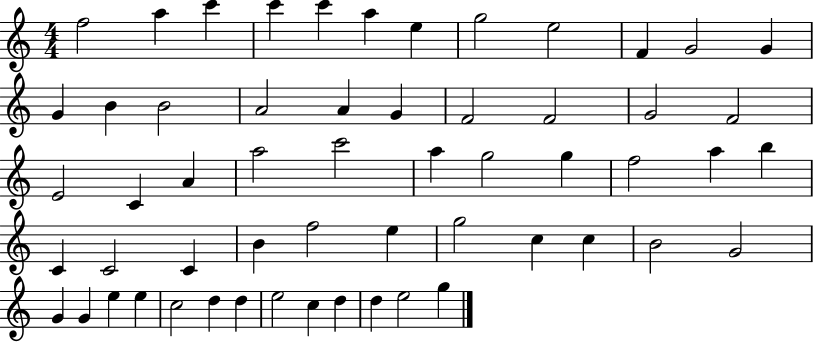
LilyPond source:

{
  \clef treble
  \numericTimeSignature
  \time 4/4
  \key c \major
  f''2 a''4 c'''4 | c'''4 c'''4 a''4 e''4 | g''2 e''2 | f'4 g'2 g'4 | \break g'4 b'4 b'2 | a'2 a'4 g'4 | f'2 f'2 | g'2 f'2 | \break e'2 c'4 a'4 | a''2 c'''2 | a''4 g''2 g''4 | f''2 a''4 b''4 | \break c'4 c'2 c'4 | b'4 f''2 e''4 | g''2 c''4 c''4 | b'2 g'2 | \break g'4 g'4 e''4 e''4 | c''2 d''4 d''4 | e''2 c''4 d''4 | d''4 e''2 g''4 | \break \bar "|."
}